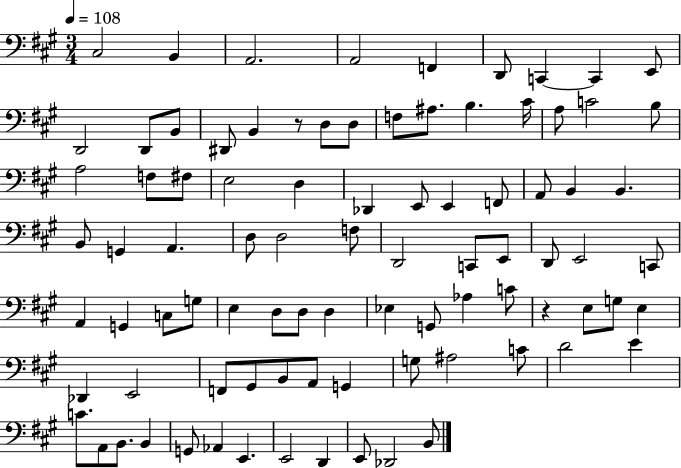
X:1
T:
M:3/4
L:1/8
Q:1/4=108
K:A clef=bass
C,4 B,,2 | A,,6 | A,,4 =F,,2 | D,, =C,,2- =C,,2 E,, |
D,,4 D,, B,, | ^D,, B,,2 z =D, =D, | =F, ^A,3/2 B,3 C/2 | A, =C4 B, |
A,4 =F, ^F, | E,4 D,2 | _D,,2 E,, E,,2 =F,, | A,, B,,2 B,,3 |
B,, =G,,2 A,,3 | D, D,4 =F, | D,,4 =C,, E,, | D,, E,,4 =C,, |
A,,2 =G,,2 =C, =G, | E,2 D, D, D,2 | _E,2 =G,, _A,2 =C | z2 E, =G, E,2 |
_D,,2 E,,4 | =F,, G,, B,, A,, =G,,2 | =G, ^A,4 =C | D4 E2 |
=C3/2 A,, B,,3/2 B,,2 | =G,, _A,,2 E,,3 | E,,4 D,,2 | E,, _D,,4 B,, |]